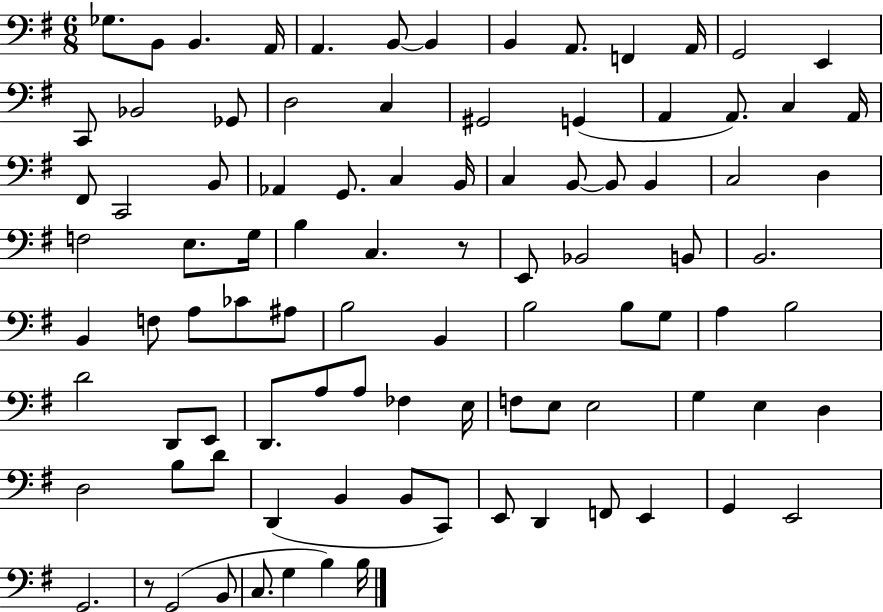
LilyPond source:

{
  \clef bass
  \numericTimeSignature
  \time 6/8
  \key g \major
  ges8. b,8 b,4. a,16 | a,4. b,8~ b,4 | b,4 a,8. f,4 a,16 | g,2 e,4 | \break c,8 bes,2 ges,8 | d2 c4 | gis,2 g,4( | a,4 a,8.) c4 a,16 | \break fis,8 c,2 b,8 | aes,4 g,8. c4 b,16 | c4 b,8~ b,8 b,4 | c2 d4 | \break f2 e8. g16 | b4 c4. r8 | e,8 bes,2 b,8 | b,2. | \break b,4 f8 a8 ces'8 ais8 | b2 b,4 | b2 b8 g8 | a4 b2 | \break d'2 d,8 e,8 | d,8. a8 a8 fes4 e16 | f8 e8 e2 | g4 e4 d4 | \break d2 b8 d'8 | d,4( b,4 b,8 c,8) | e,8 d,4 f,8 e,4 | g,4 e,2 | \break g,2. | r8 g,2( b,8 | c8. g4 b4) b16 | \bar "|."
}